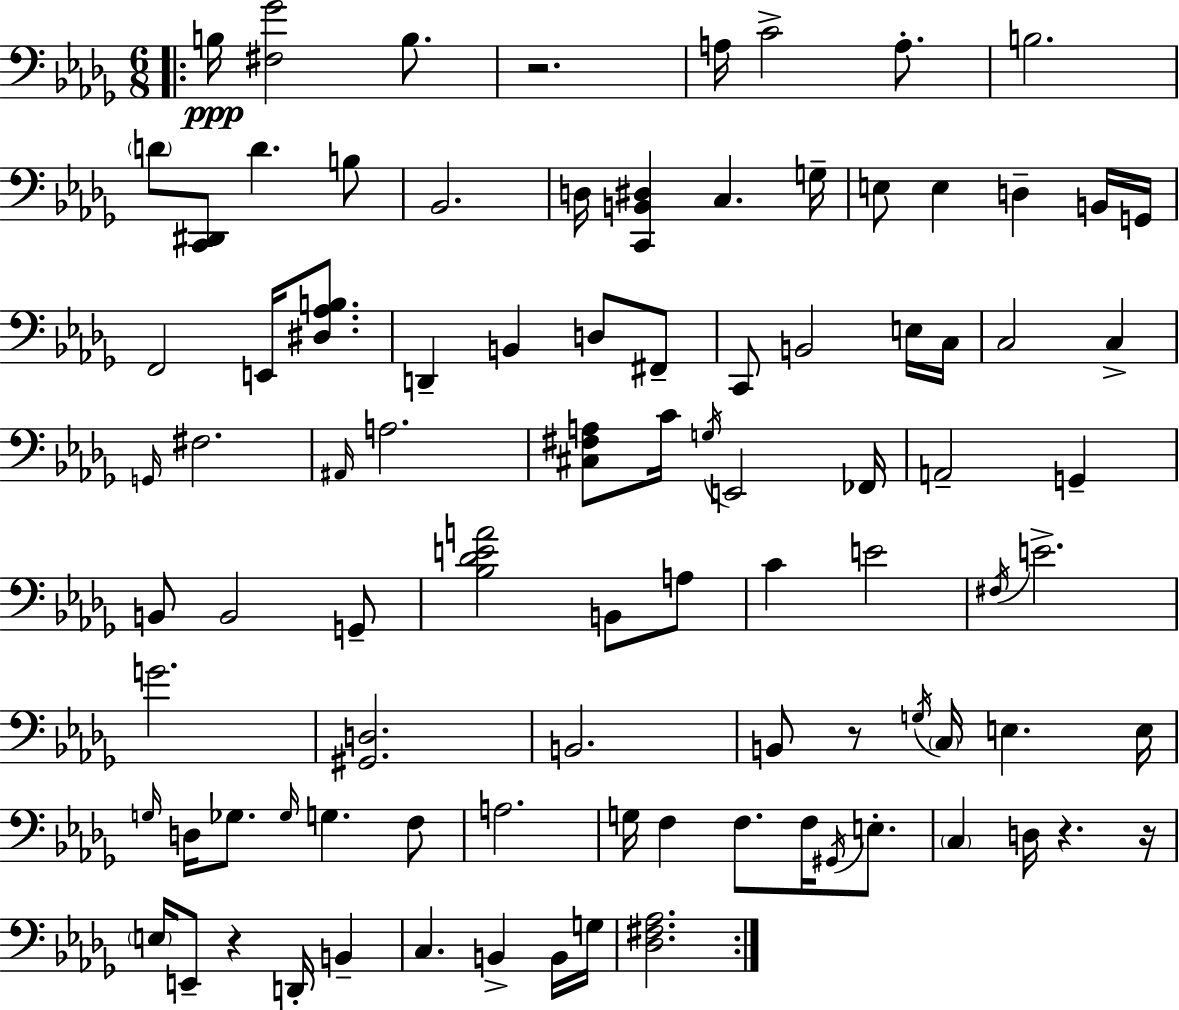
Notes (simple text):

B3/s [F#3,Gb4]/h B3/e. R/h. A3/s C4/h A3/e. B3/h. D4/e [C2,D#2]/e D4/q. B3/e Bb2/h. D3/s [C2,B2,D#3]/q C3/q. G3/s E3/e E3/q D3/q B2/s G2/s F2/h E2/s [D#3,Ab3,B3]/e. D2/q B2/q D3/e F#2/e C2/e B2/h E3/s C3/s C3/h C3/q {G2/s} F#3/h. {A#2/s} A3/h. [C#3,F#3,A3]/e C4/s {G3/s} E2/h Fb2/s A2/h G2/q B2/e B2/h G2/e [Bb3,Db4,E4,A4]/h B2/e A3/e C4/q E4/h {F#3/s} E4/h. G4/h. [G#2,D3]/h. B2/h. B2/e R/e {G3/s} C3/s E3/q. E3/s {G3/s} D3/s Gb3/e. {Gb3/s} G3/q. F3/e A3/h. G3/s F3/q F3/e. F3/s {G#2/s} E3/e. C3/q D3/s R/q. R/s E3/s E2/e R/q D2/s B2/q C3/q. B2/q B2/s G3/s [Db3,F#3,Ab3]/h.